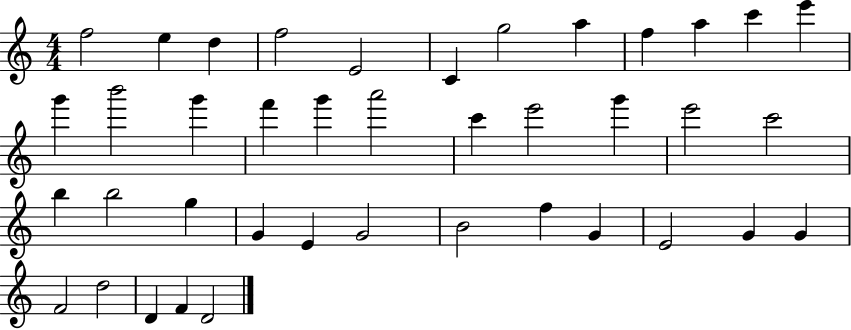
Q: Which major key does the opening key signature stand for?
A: C major